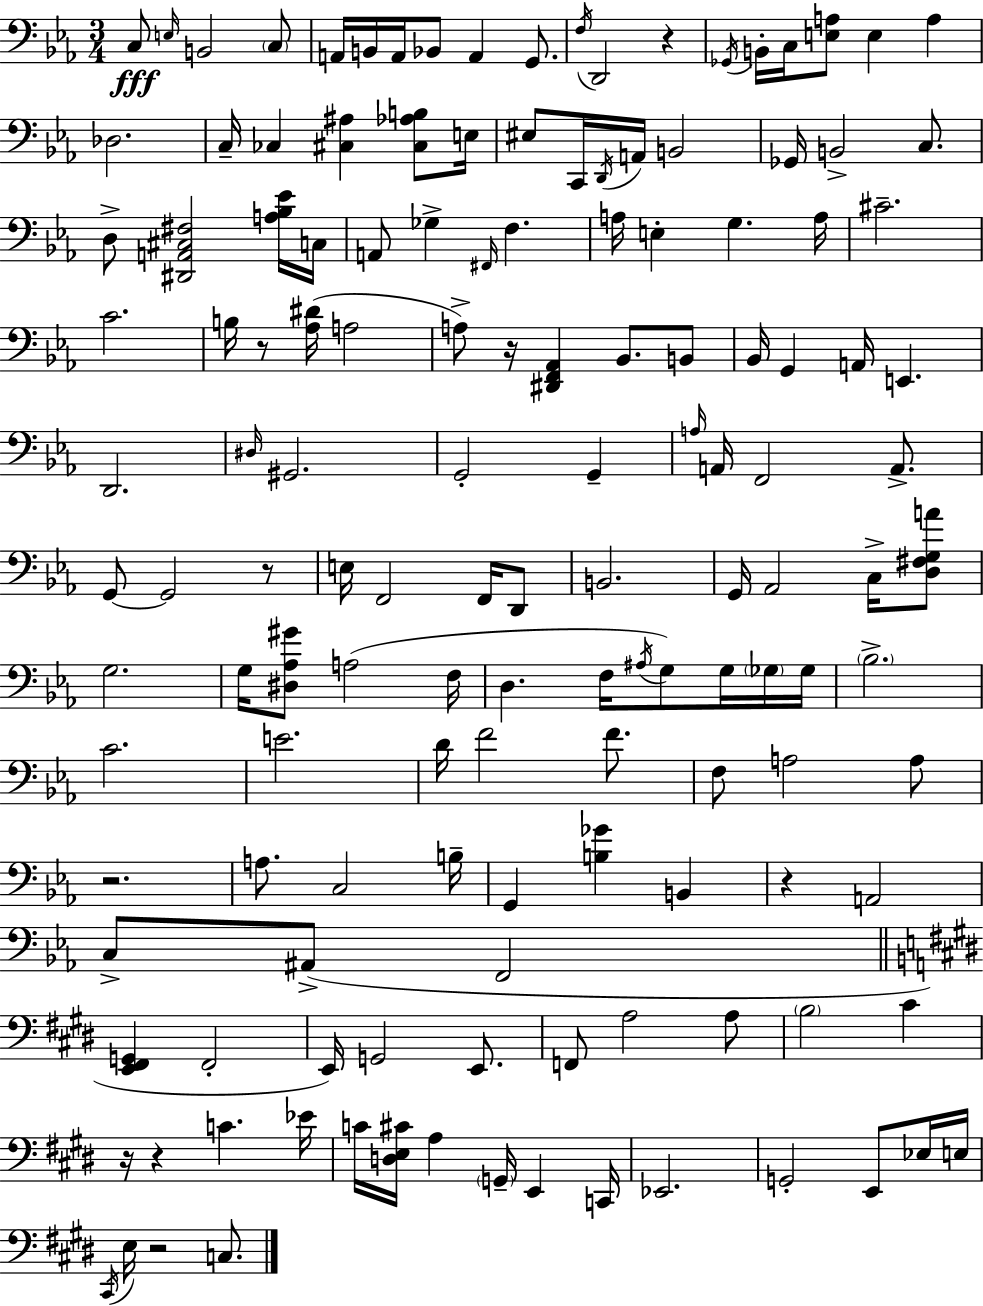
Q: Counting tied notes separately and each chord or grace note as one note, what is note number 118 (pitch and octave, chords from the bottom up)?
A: C#4